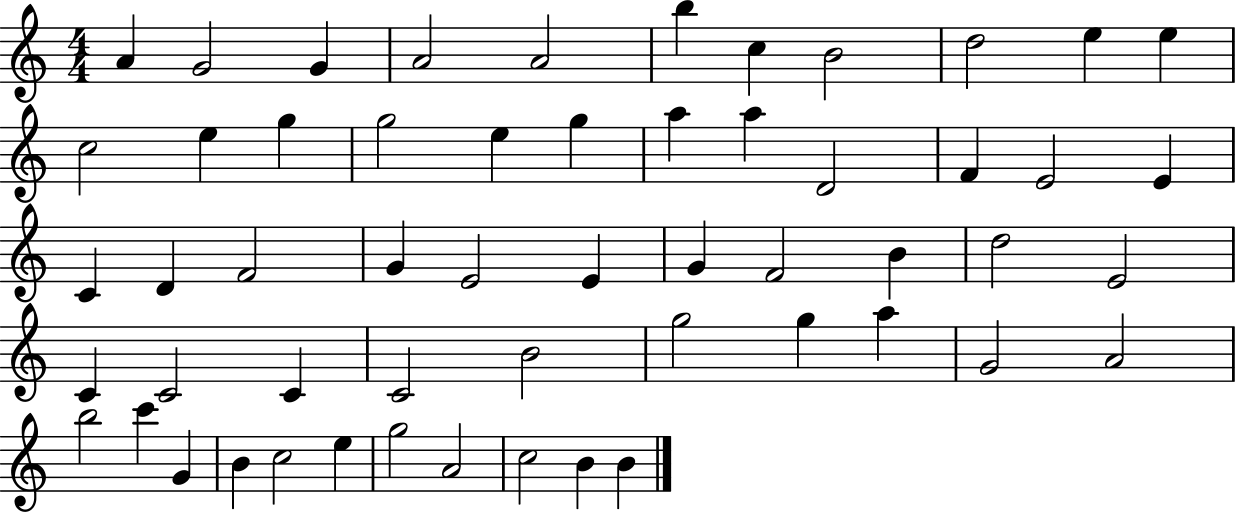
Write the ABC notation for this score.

X:1
T:
M:4/4
L:1/8
K:C
A2 G4 G2 | A4 A4 | b2 c2 B4 | d4 e2 e2 |
c4 e2 g2 | g4 e2 g2 | a2 a2 D4 | F2 E4 E2 |
C2 D2 F4 | G2 E4 E2 | G2 F4 B2 | d4 E4 |
C2 C4 C2 | C4 B4 | g4 g2 a2 | G4 A4 |
b4 c'2 G2 | B2 c4 e2 | g4 A4 | c4 B2 B2 |]